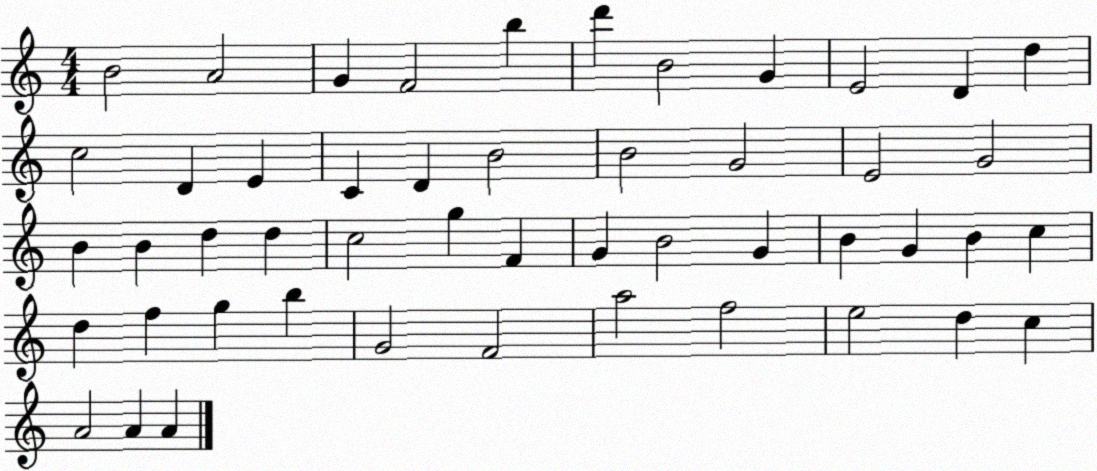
X:1
T:
M:4/4
L:1/8
K:C
B4 A4 | G2 F4 b2 | d'2 B4 G2 | E4 D2 d2 |
c4 D2 E2 | C2 D2 B4 | B4 G4 | E4 G4 |
B2 B2 d2 d2 | c4 g2 F2 | G2 B4 G2 | B2 G2 B2 c2 |
d2 f2 g2 b2 | G4 F4 | a4 f4 | e4 d2 c2 |
A4 A2 A2 |]